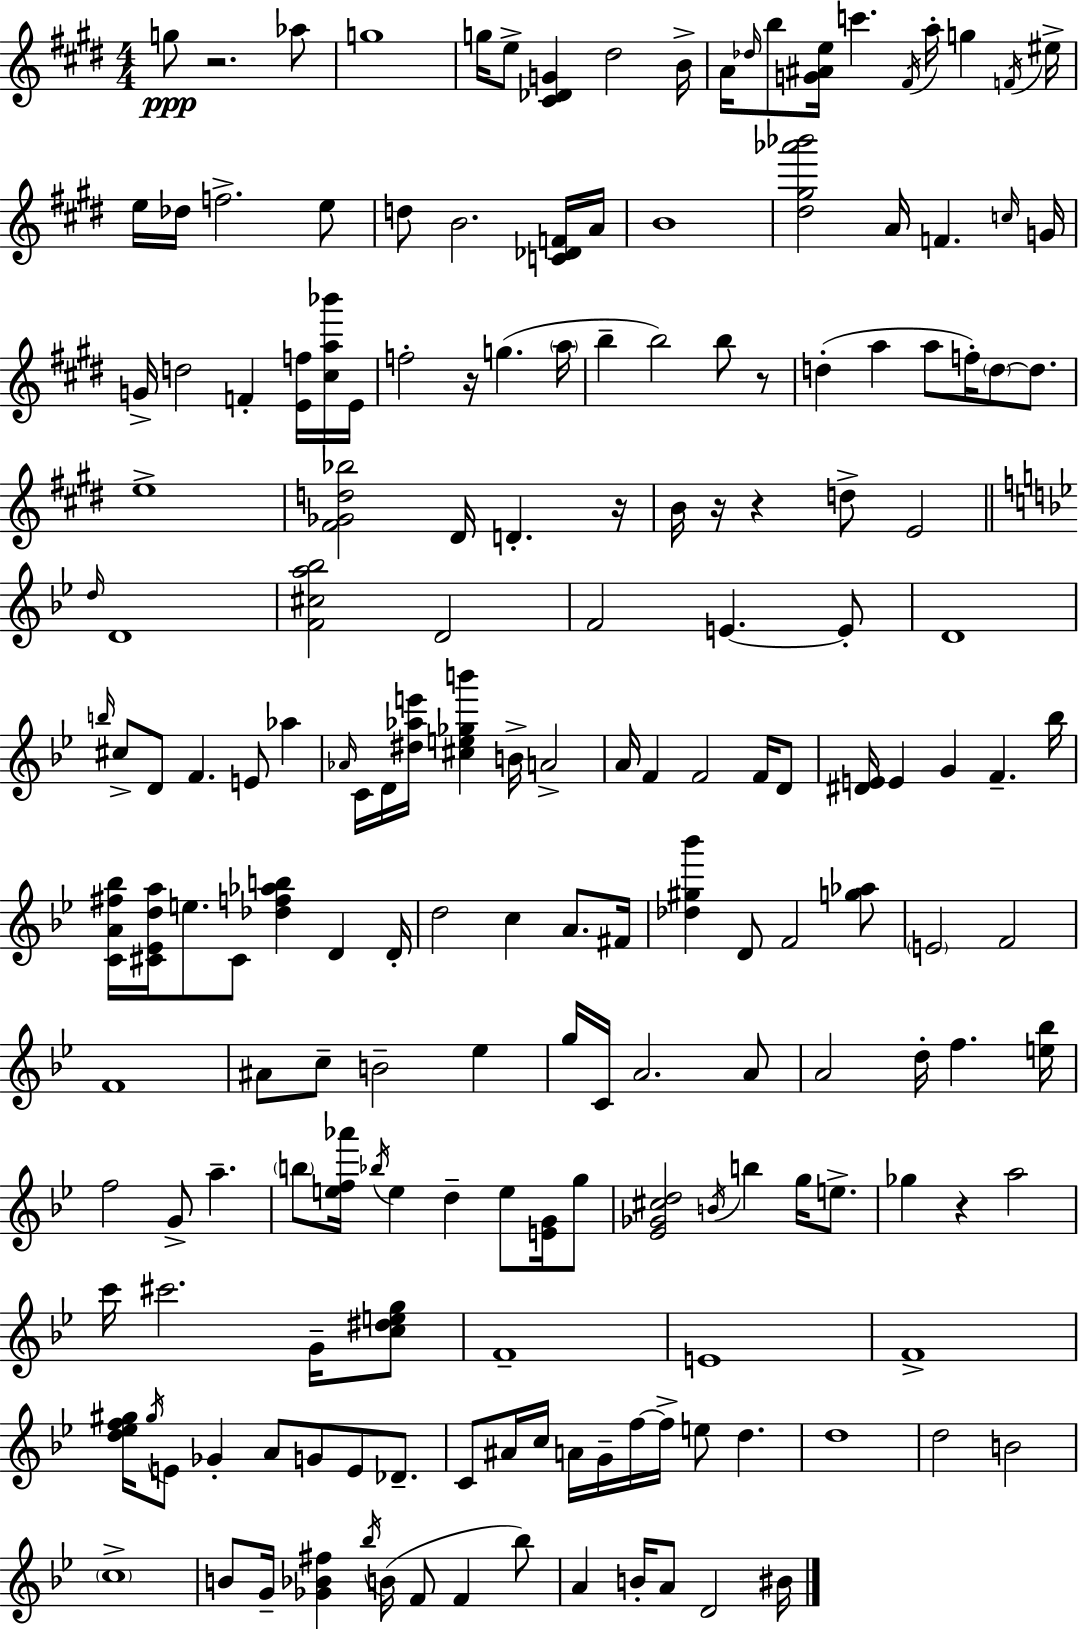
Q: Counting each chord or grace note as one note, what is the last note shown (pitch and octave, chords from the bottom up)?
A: B#4